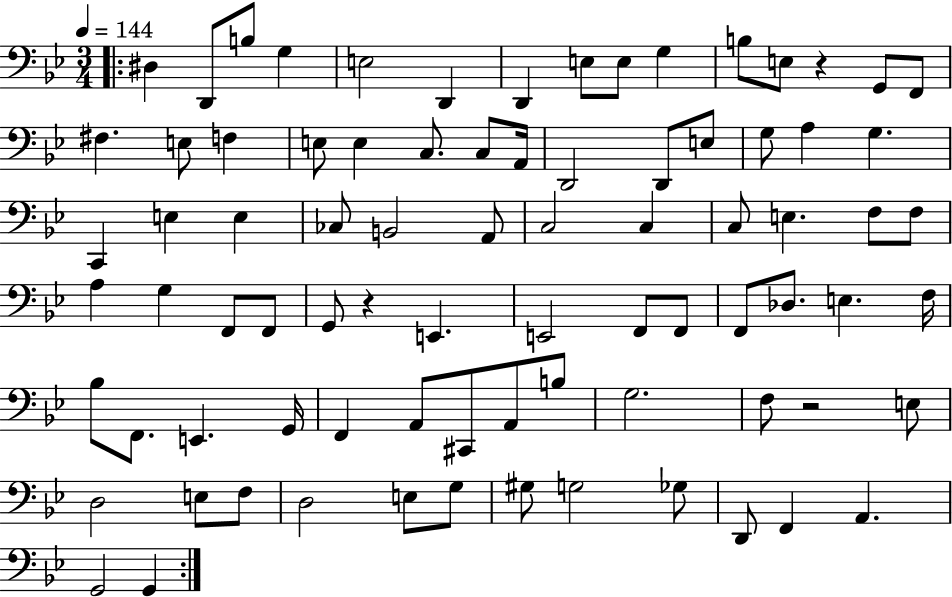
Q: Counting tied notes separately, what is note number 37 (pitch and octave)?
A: C3